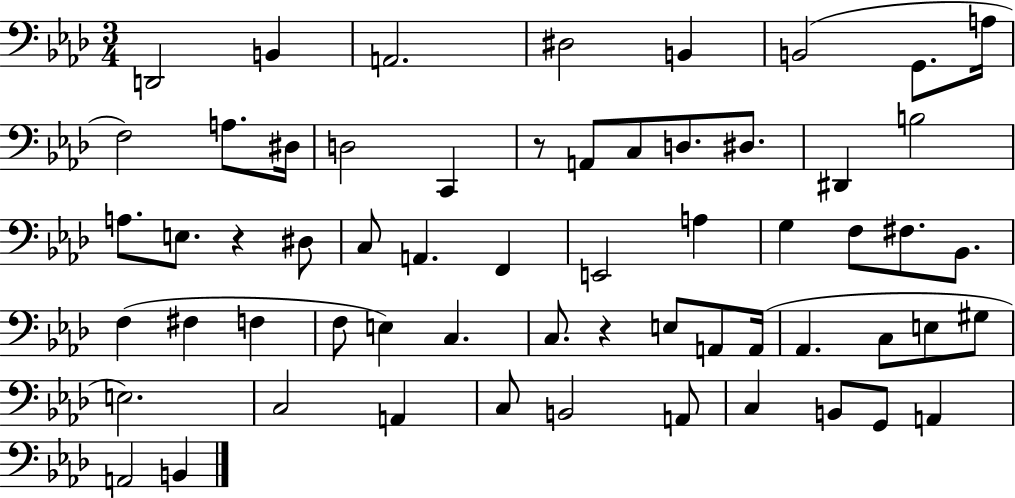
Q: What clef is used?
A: bass